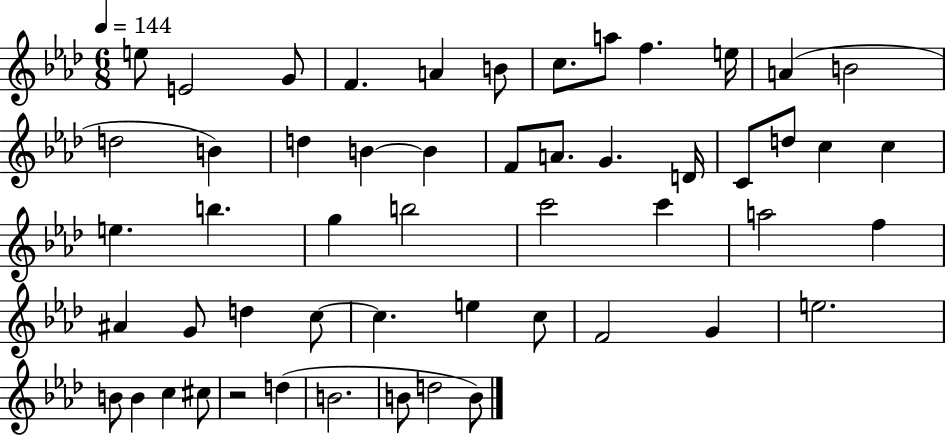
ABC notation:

X:1
T:
M:6/8
L:1/8
Q:1/4=144
K:Ab
=e =E4 G | F3 =A2 =B | c3/2 =a f3 =e/2 | (=A2 =B4 |
=d4 =B2) | =d2 =B2- =B2 | F =A3/2 G3 =D/2 | C =d c2 c2 |
=e3 =b3 | g2 =b4 | c'4 c'2 | =a4 f2 |
^A2 G =d2 c- | c3 =e2 c | F4 G2 | =e6 |
=B =B2 c2 ^c | z4 (=d2 | =B6 | =B =d4 =B) |]